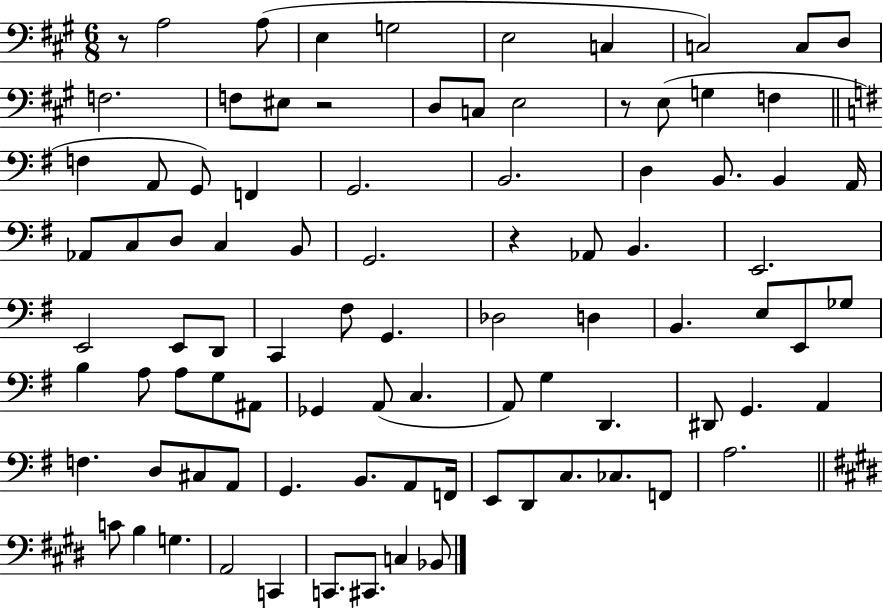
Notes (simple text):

R/e A3/h A3/e E3/q G3/h E3/h C3/q C3/h C3/e D3/e F3/h. F3/e E#3/e R/h D3/e C3/e E3/h R/e E3/e G3/q F3/q F3/q A2/e G2/e F2/q G2/h. B2/h. D3/q B2/e. B2/q A2/s Ab2/e C3/e D3/e C3/q B2/e G2/h. R/q Ab2/e B2/q. E2/h. E2/h E2/e D2/e C2/q F#3/e G2/q. Db3/h D3/q B2/q. E3/e E2/e Gb3/e B3/q A3/e A3/e G3/e A#2/e Gb2/q A2/e C3/q. A2/e G3/q D2/q. D#2/e G2/q. A2/q F3/q. D3/e C#3/e A2/e G2/q. B2/e. A2/e F2/s E2/e D2/e C3/e. Cb3/e. F2/e A3/h. C4/e B3/q G3/q. A2/h C2/q C2/e. C#2/e. C3/q Bb2/e